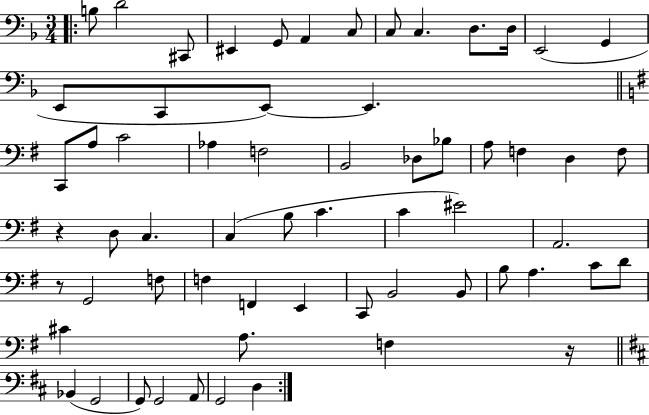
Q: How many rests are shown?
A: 3